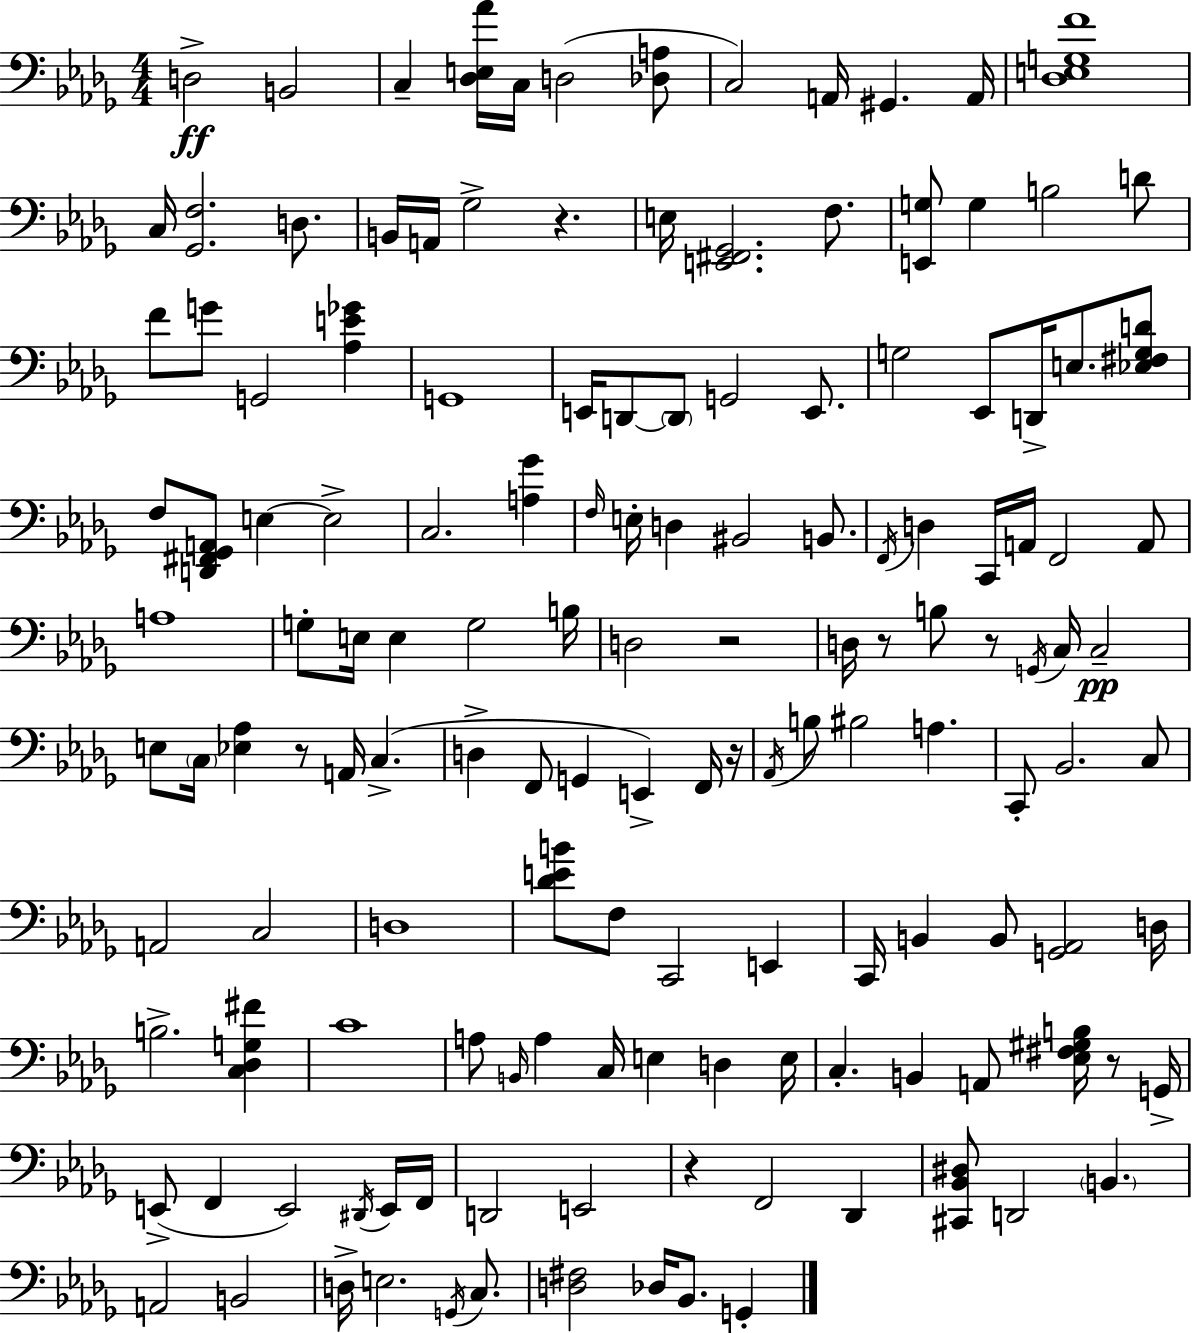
D3/h B2/h C3/q [Db3,E3,Ab4]/s C3/s D3/h [Db3,A3]/e C3/h A2/s G#2/q. A2/s [Db3,E3,G3,F4]/w C3/s [Gb2,F3]/h. D3/e. B2/s A2/s Gb3/h R/q. E3/s [E2,F#2,Gb2]/h. F3/e. [E2,G3]/e G3/q B3/h D4/e F4/e G4/e G2/h [Ab3,E4,Gb4]/q G2/w E2/s D2/e D2/e G2/h E2/e. G3/h Eb2/e D2/s E3/e. [Eb3,F#3,G3,D4]/e F3/e [D2,F#2,Gb2,A2]/e E3/q E3/h C3/h. [A3,Gb4]/q {F3/s} E3/s D3/q B#2/h B2/e. {F2/s} D3/q C2/s A2/s F2/h A2/e A3/w G3/e E3/s E3/q G3/h B3/s D3/h R/h D3/s R/e B3/e R/e {G2/s} C3/s C3/h E3/e C3/s [Eb3,Ab3]/q R/e A2/s C3/q. D3/q F2/e G2/q E2/q F2/s R/s {Ab2/s} B3/e B#3/h A3/q. C2/e Bb2/h. C3/e A2/h C3/h D3/w [Db4,E4,B4]/e F3/e C2/h E2/q C2/s B2/q B2/e [G2,Ab2]/h D3/s B3/h. [C3,Db3,G3,F#4]/q C4/w A3/e {B2/s} A3/q C3/s E3/q D3/q E3/s C3/q. B2/q A2/e [Eb3,F#3,G#3,B3]/s R/e G2/s E2/e F2/q E2/h {D#2/s} E2/s F2/s D2/h E2/h R/q F2/h Db2/q [C#2,Bb2,D#3]/e D2/h B2/q. A2/h B2/h D3/s E3/h. {G2/s} C3/e. [D3,F#3]/h Db3/s Bb2/e. G2/q